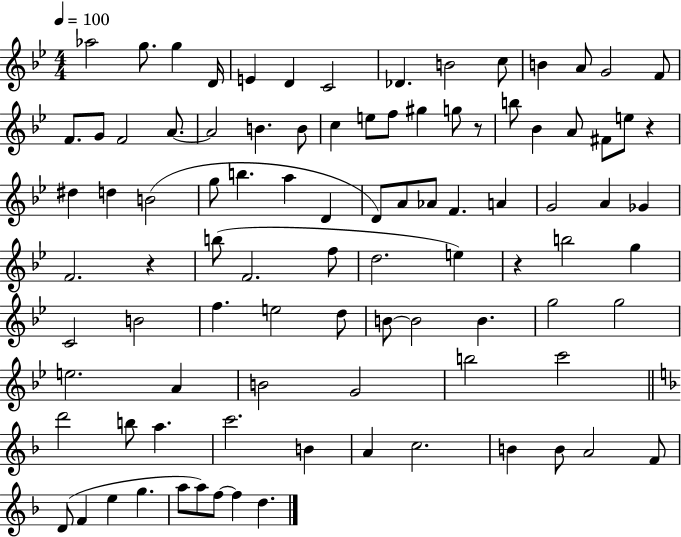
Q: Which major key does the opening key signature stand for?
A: Bb major